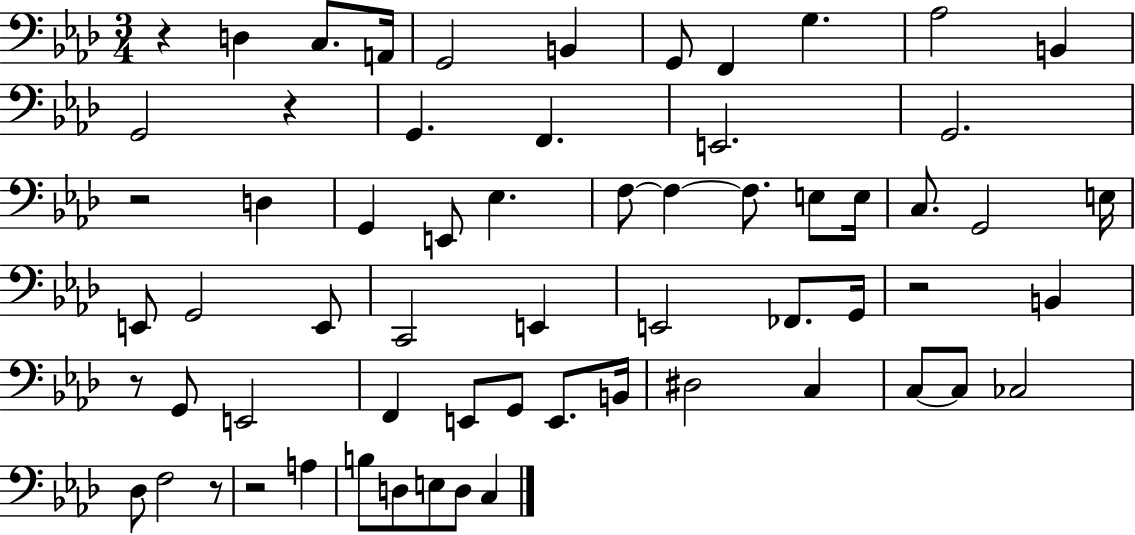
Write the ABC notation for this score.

X:1
T:
M:3/4
L:1/8
K:Ab clef=bass
z2 =D,2 C,3/2 =A,,/2 | G,,4 =B,,2 | G,, F,,2 G,3 | A,4 =B,,2 |
G,,4 z2 | G,,3 F,,3 | =E,,6 | G,,6 |
z4 =D,2 | G,,2 =E,, _E,3 | F,- F,2- F,3/2 =E, =E,/2 | C,3/2 G,,4 =E,/2 |
=E,, G,,4 =E,, | C,,4 =E,,2 | =E,,4 _F,,3/2 G,,/2 | z4 =B,,2 |
z G,, =E,,4 | F,,2 =E,, G,, =E,,3/2 =B,,/2 | ^D,4 C,2 | C,- C, _C,4 |
D, F,4 z | z4 =A,2 | =B, =D, =E, =D, C,2 |]